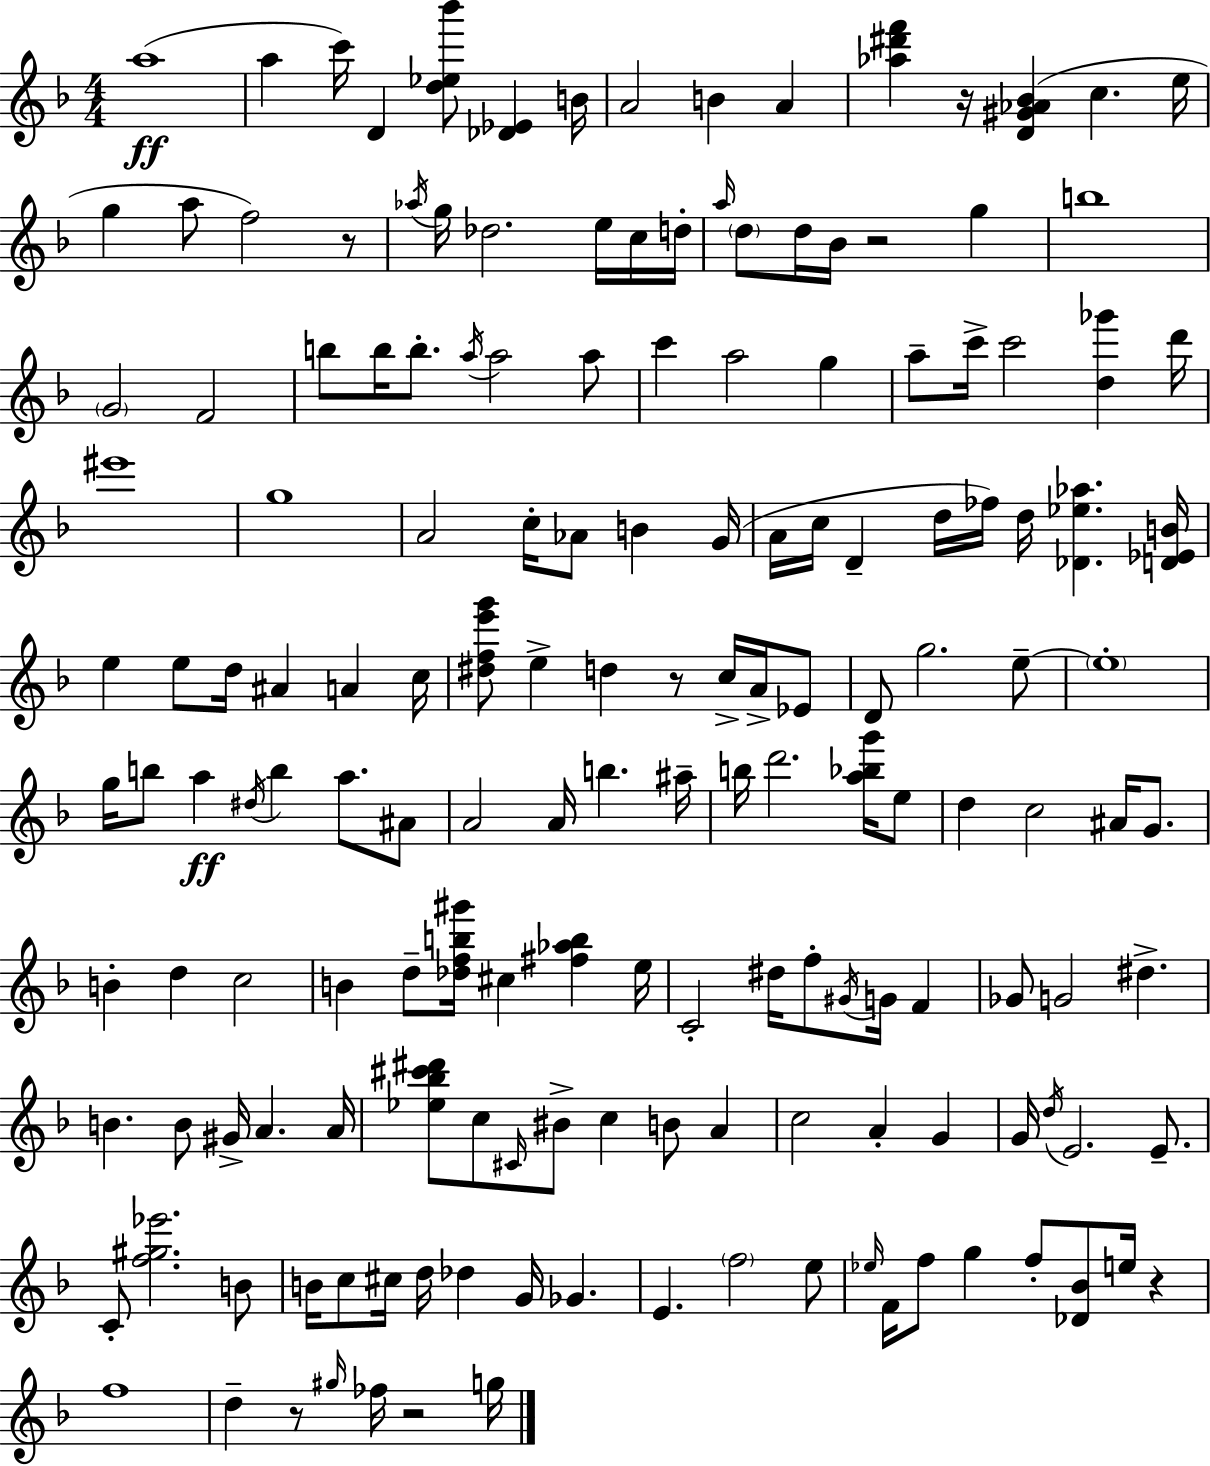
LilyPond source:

{
  \clef treble
  \numericTimeSignature
  \time 4/4
  \key f \major
  a''1(\ff | a''4 c'''16) d'4 <d'' ees'' bes'''>8 <des' ees'>4 b'16 | a'2 b'4 a'4 | <aes'' dis''' f'''>4 r16 <d' gis' aes' bes'>4( c''4. e''16 | \break g''4 a''8 f''2) r8 | \acciaccatura { aes''16 } g''16 des''2. e''16 c''16 d''16-. | \grace { a''16 } \parenthesize d''8 d''16 bes'16 r2 g''4 | b''1 | \break \parenthesize g'2 f'2 | b''8 b''16 b''8.-. \acciaccatura { a''16 } a''2 a''8 | c'''4 a''2 g''4 | a''8-- c'''16-> c'''2 <d'' ges'''>4 d'''16 | \break eis'''1 | g''1 | a'2 c''16-. aes'8 b'4 g'16( | a'16 c''16 d'4-- d''16 fes''16) d''16 <des' ees'' aes''>4. <d' ees' b'>16 | \break e''4 e''8 d''16 ais'4 a'4 c''16 | <dis'' f'' e''' g'''>8 e''4-> d''4 r8 c''16-> a'16-> ees'8 | d'8 g''2. e''8--~ | \parenthesize e''1-. | \break g''16 b''8 a''4\ff \acciaccatura { dis''16 } b''4 a''8. ais'8 | a'2 a'16 b''4. ais''16-- | b''16 d'''2. <a'' bes'' g'''>16 e''8 | d''4 c''2 ais'16 g'8. | \break b'4-. d''4 c''2 | b'4 d''8-- <des'' f'' b'' gis'''>16 cis''4 <fis'' aes'' b''>4 e''16 | c'2-. dis''16 f''8-. \acciaccatura { gis'16 } g'16 f'4 | ges'8 g'2 dis''4.-> | \break b'4. b'8 gis'16-> a'4. a'16 | <ees'' bes'' cis''' dis'''>8 c''8 \grace { cis'16 } bis'8-> c''4 b'8 a'4 | c''2 a'4-. g'4 | g'16 \acciaccatura { d''16 } e'2. e'8.-- | \break c'8-. <f'' gis'' ees'''>2. b'8 | b'16 c''8 cis''16 d''16 des''4 g'16 ges'4. | e'4. \parenthesize f''2 e''8 | \grace { ees''16 } f'16 f''8 g''4 f''8-. <des' bes'>8 e''16 r4 | \break f''1 | d''4-- r8 \grace { gis''16 } fes''16 r2 g''16 | \bar "|."
}